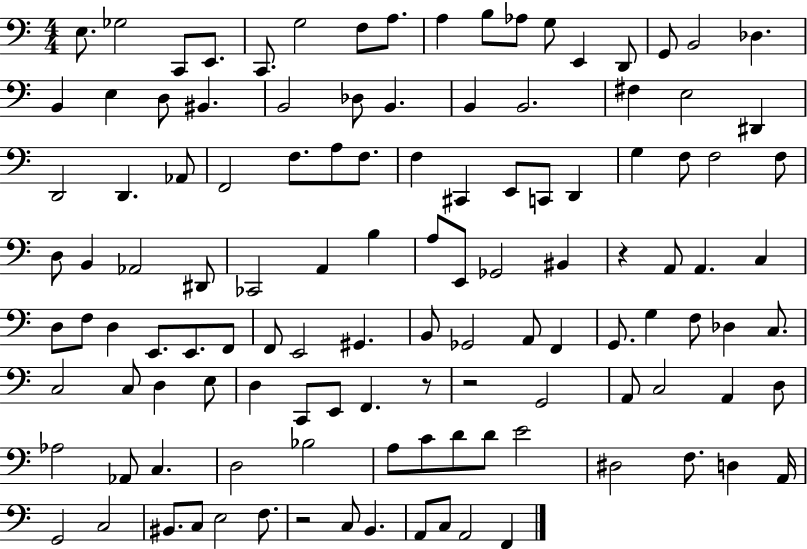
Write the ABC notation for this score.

X:1
T:
M:4/4
L:1/8
K:C clef=bass
E,3/2 _G,4 C,, E,,3/2 | C,,3/2 G,4 F, A,3/2 | A,2 B, _A, G, E,,2 D,, | G,, B,,4 _D,3 |
B,,2 E,2 D, ^B,,3 | B,,4 _D, B,,3 | B,,2 B,,6 | ^F,2 E,4 ^D,,2 |
D,,4 D,,3 _A,, | F,,4 F,3/2 A, F,3/2 | F,2 ^C,,2 E,, =C,, D,,2 | G,2 F, F,4 F, |
D, B,,2 _A,,4 ^D,, | _C,,4 A,,2 B,2 | A, E,, _G,,4 ^B,,2 | z2 A,, A,,3 C,2 |
D, F, D,2 E,,3/2 E,,3/2 F,, | F,, E,,4 ^G,,3 | B,, _G,,4 A,, F,,2 | G,,3/2 G,2 F, _D,2 C,3/2 |
C,4 C, D,2 E, | D,2 C,, E,, F,,3 z | z4 G,,4 | A,, C,4 A,,2 D, |
_A,4 _A,, C,3 | D,4 _B,4 | A, C D D E4 | ^D,4 F,3/2 =D,2 A,,/2 |
G,,4 C,4 | ^B,,3/2 C, E,4 F,3/2 | z4 C, B,,3 | A,, C, A,,4 F,,2 |]